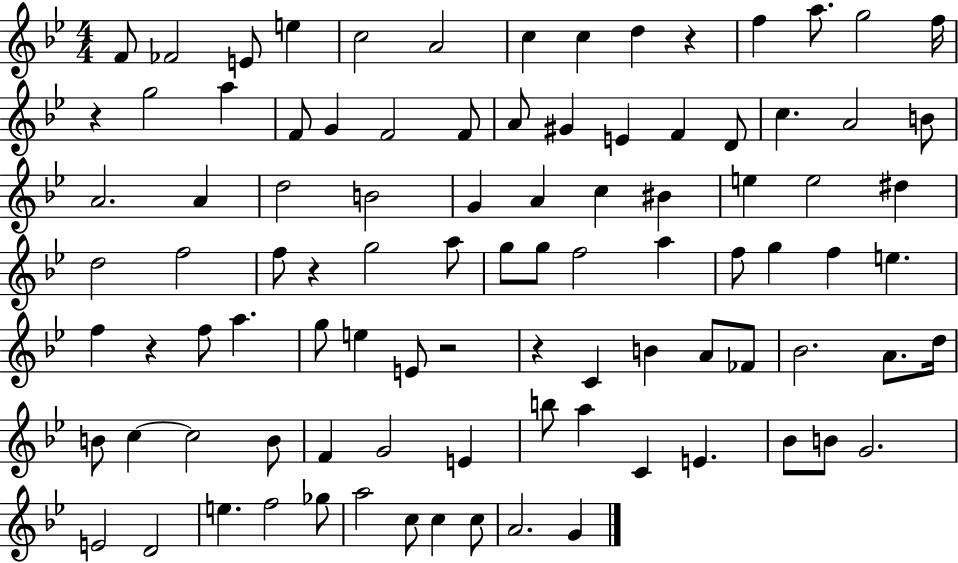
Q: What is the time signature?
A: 4/4